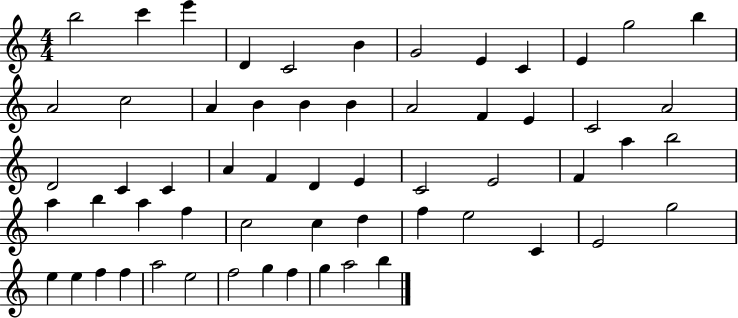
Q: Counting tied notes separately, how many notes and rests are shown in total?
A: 59